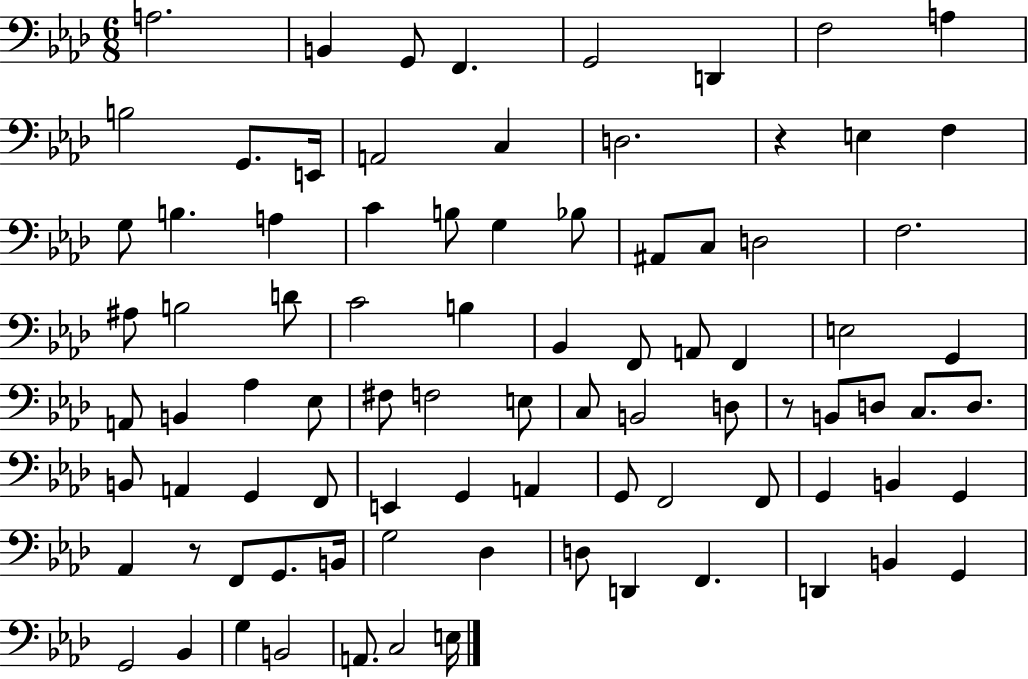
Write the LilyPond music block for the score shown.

{
  \clef bass
  \numericTimeSignature
  \time 6/8
  \key aes \major
  a2. | b,4 g,8 f,4. | g,2 d,4 | f2 a4 | \break b2 g,8. e,16 | a,2 c4 | d2. | r4 e4 f4 | \break g8 b4. a4 | c'4 b8 g4 bes8 | ais,8 c8 d2 | f2. | \break ais8 b2 d'8 | c'2 b4 | bes,4 f,8 a,8 f,4 | e2 g,4 | \break a,8 b,4 aes4 ees8 | fis8 f2 e8 | c8 b,2 d8 | r8 b,8 d8 c8. d8. | \break b,8 a,4 g,4 f,8 | e,4 g,4 a,4 | g,8 f,2 f,8 | g,4 b,4 g,4 | \break aes,4 r8 f,8 g,8. b,16 | g2 des4 | d8 d,4 f,4. | d,4 b,4 g,4 | \break g,2 bes,4 | g4 b,2 | a,8. c2 e16 | \bar "|."
}